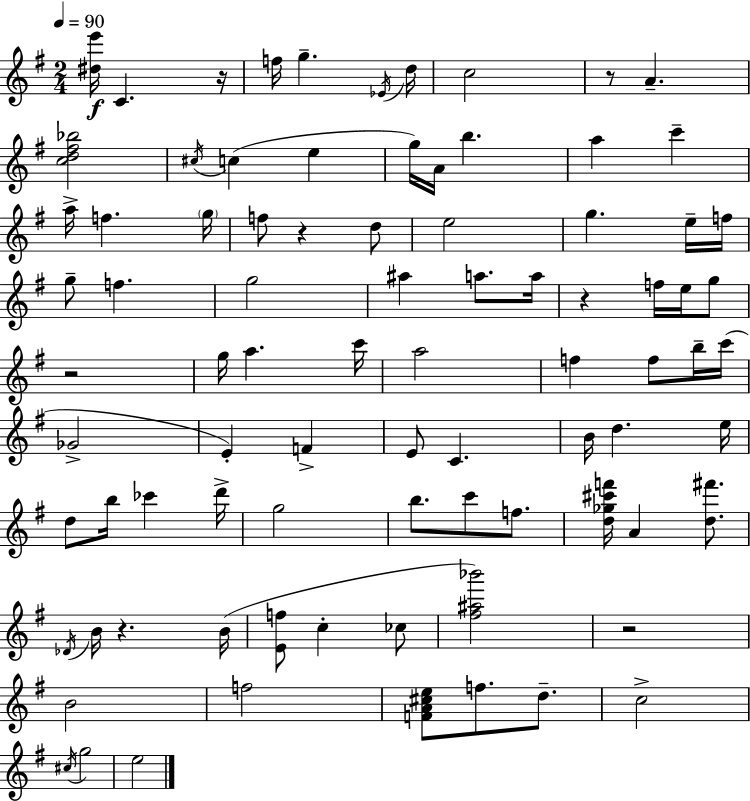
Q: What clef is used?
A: treble